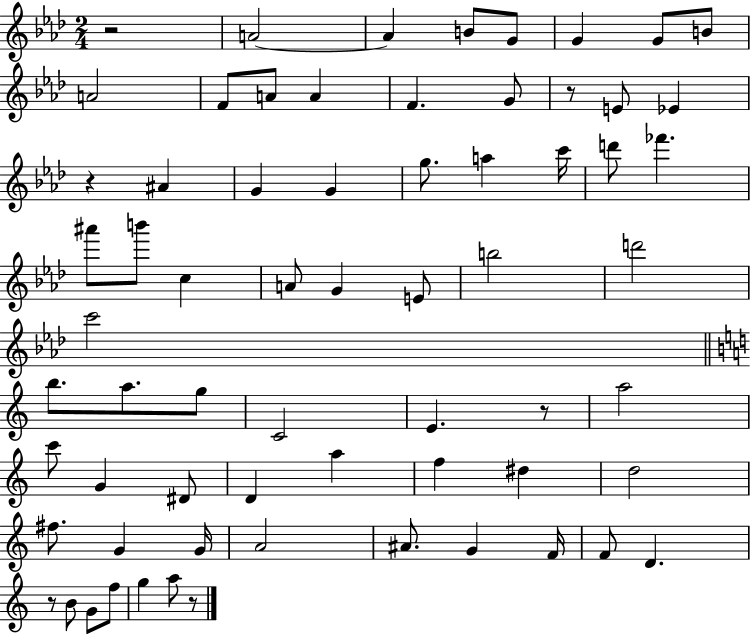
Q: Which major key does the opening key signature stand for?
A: Ab major